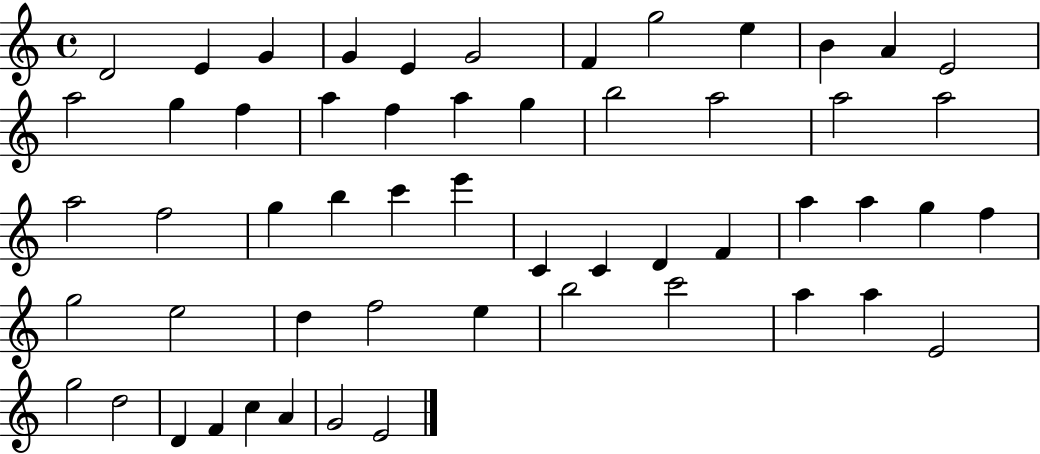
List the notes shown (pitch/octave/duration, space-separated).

D4/h E4/q G4/q G4/q E4/q G4/h F4/q G5/h E5/q B4/q A4/q E4/h A5/h G5/q F5/q A5/q F5/q A5/q G5/q B5/h A5/h A5/h A5/h A5/h F5/h G5/q B5/q C6/q E6/q C4/q C4/q D4/q F4/q A5/q A5/q G5/q F5/q G5/h E5/h D5/q F5/h E5/q B5/h C6/h A5/q A5/q E4/h G5/h D5/h D4/q F4/q C5/q A4/q G4/h E4/h